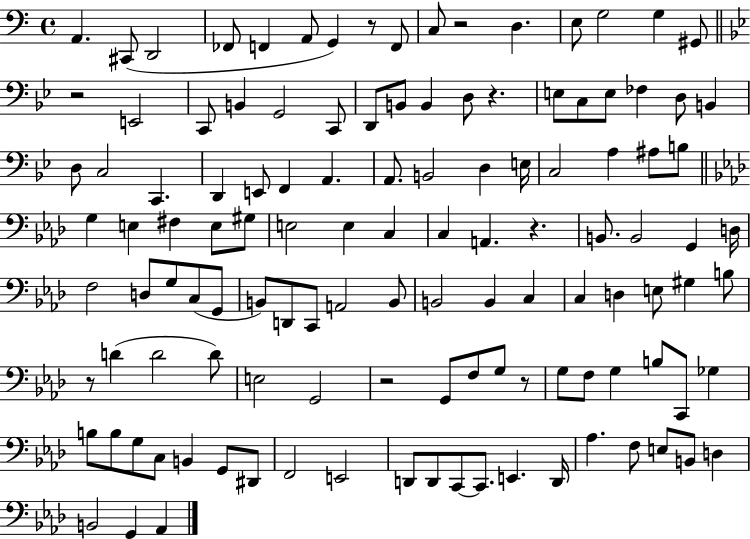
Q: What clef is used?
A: bass